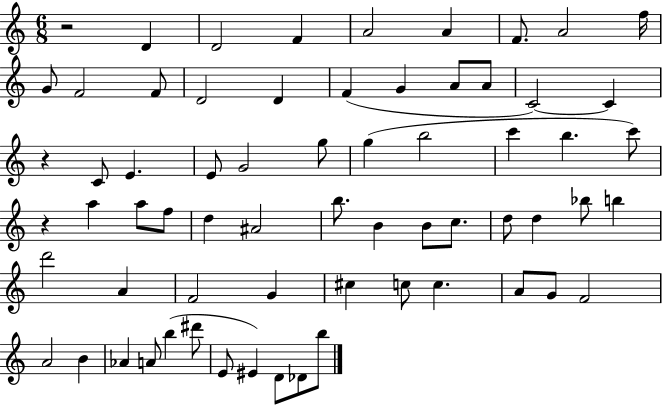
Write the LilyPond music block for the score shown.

{
  \clef treble
  \numericTimeSignature
  \time 6/8
  \key c \major
  r2 d'4 | d'2 f'4 | a'2 a'4 | f'8. a'2 f''16 | \break g'8 f'2 f'8 | d'2 d'4 | f'4( g'4 a'8 a'8 | c'2~) c'4 | \break r4 c'8 e'4. | e'8 g'2 g''8 | g''4( b''2 | c'''4 b''4. c'''8) | \break r4 a''4 a''8 f''8 | d''4 ais'2 | b''8. b'4 b'8 c''8. | d''8 d''4 bes''8 b''4 | \break d'''2 a'4 | f'2 g'4 | cis''4 c''8 c''4. | a'8 g'8 f'2 | \break a'2 b'4 | aes'4 a'8 b''4( dis'''8 | e'8 eis'4) d'8 des'8 b''8 | \bar "|."
}